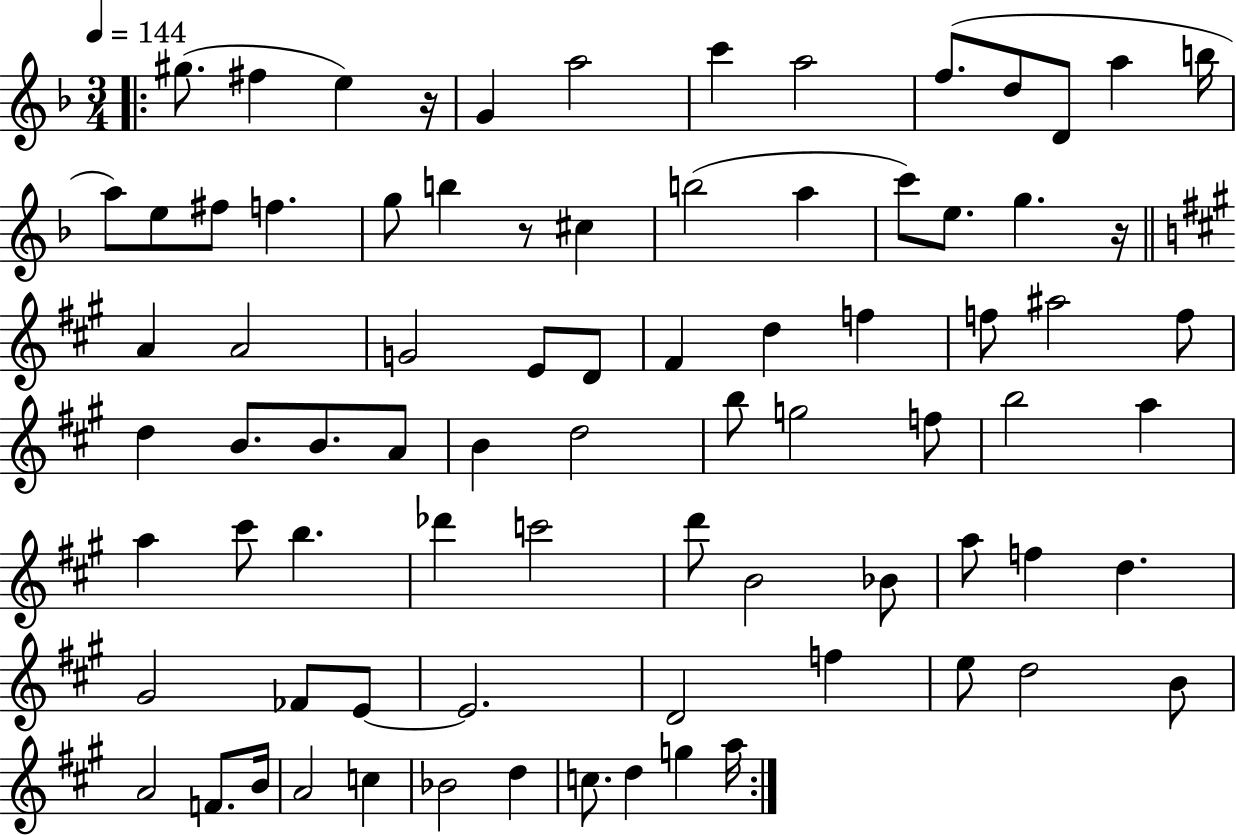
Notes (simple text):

G#5/e. F#5/q E5/q R/s G4/q A5/h C6/q A5/h F5/e. D5/e D4/e A5/q B5/s A5/e E5/e F#5/e F5/q. G5/e B5/q R/e C#5/q B5/h A5/q C6/e E5/e. G5/q. R/s A4/q A4/h G4/h E4/e D4/e F#4/q D5/q F5/q F5/e A#5/h F5/e D5/q B4/e. B4/e. A4/e B4/q D5/h B5/e G5/h F5/e B5/h A5/q A5/q C#6/e B5/q. Db6/q C6/h D6/e B4/h Bb4/e A5/e F5/q D5/q. G#4/h Fb4/e E4/e E4/h. D4/h F5/q E5/e D5/h B4/e A4/h F4/e. B4/s A4/h C5/q Bb4/h D5/q C5/e. D5/q G5/q A5/s